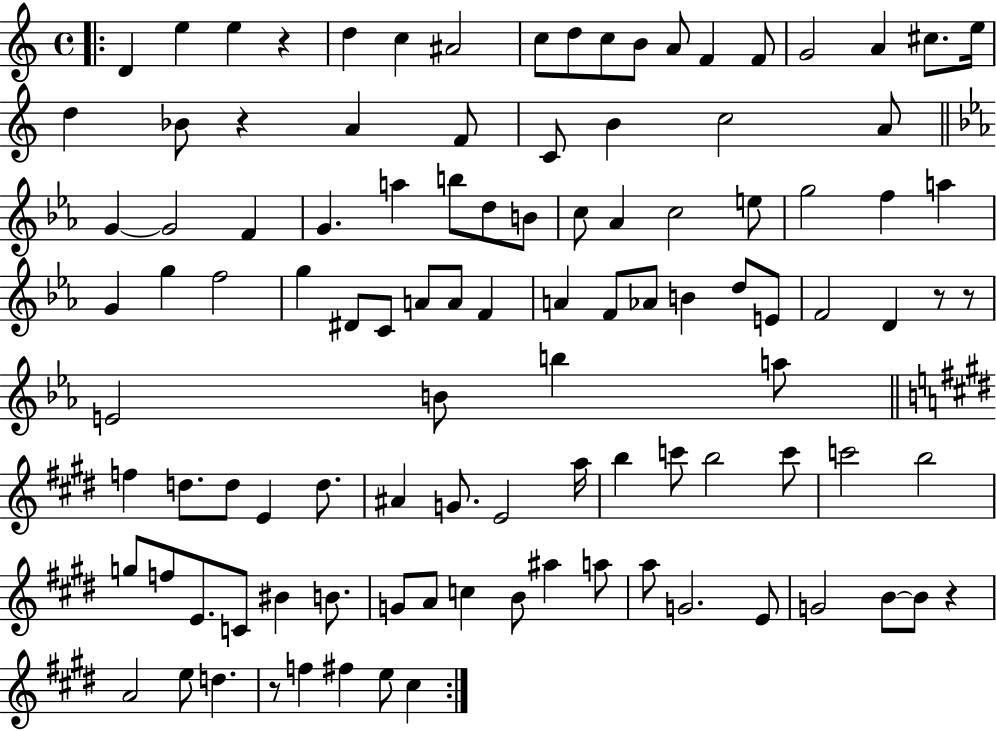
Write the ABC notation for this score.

X:1
T:
M:C
L:1/8
K:C
|: D2 e2 e2 z2 | d2 c2 ^A4 | c d c B A F2 F | G4 A2 ^c3/2 e/2 |
d2 _B z2 A2 F | C B2 c4 A ||
K:Eb
G2- G4 F2 | G3 =a2 =b d =B | c A2 c4 =e | g4 f2 =a2 |
G2 g2 f4 | g2 ^D C =A =A F2 | =A2 F _A =B2 d =E | F4 D2 z z |
=E4 =B =b2 =a ||
K:E
=f2 =d3/2 =d E2 =d3/2 | ^A2 =G3/2 E4 =a/2 | b2 =c' b4 =c' | =c'4 b4 |
=g =f E3/2 =C ^B2 =B3/2 | =G A =c2 B ^a2 =a | a =G6 E | =G4 B- B z2 |
A4 e =d3 | z =f2 ^f2 e c2 :|